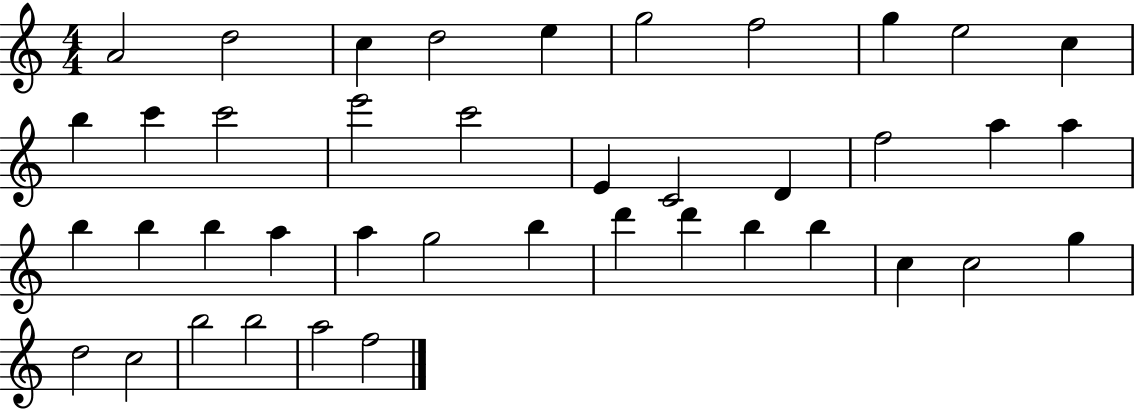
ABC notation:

X:1
T:
M:4/4
L:1/8
K:C
A4 d4 | c2 d4 e2 | g4 f4 | g2 e4 c2 |
b2 c'2 c'4 | e'4 c'4 | E2 C4 D2 | f4 a2 a2 |
b2 b2 b2 a2 | a2 g4 b2 | d'2 d'2 b2 b2 | c2 c4 g2 |
d4 c4 | b4 b4 | a4 f4 |]